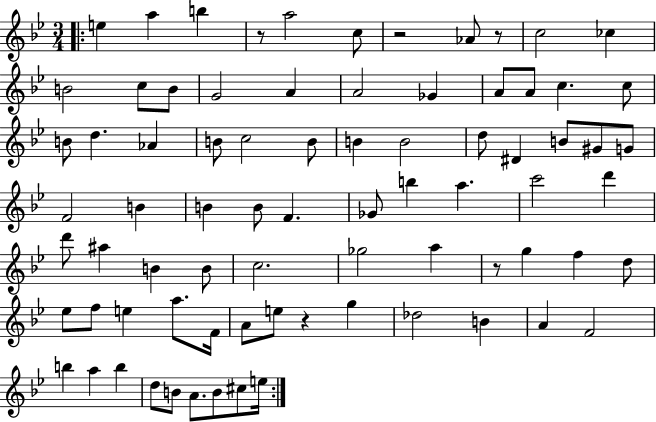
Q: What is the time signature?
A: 3/4